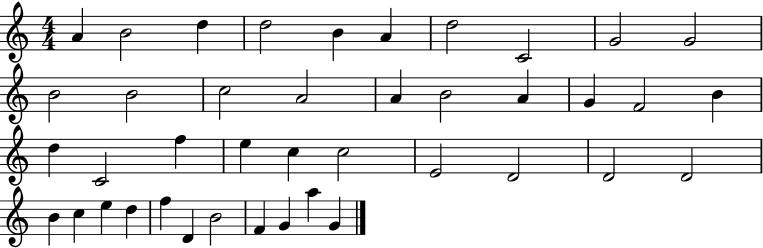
{
  \clef treble
  \numericTimeSignature
  \time 4/4
  \key c \major
  a'4 b'2 d''4 | d''2 b'4 a'4 | d''2 c'2 | g'2 g'2 | \break b'2 b'2 | c''2 a'2 | a'4 b'2 a'4 | g'4 f'2 b'4 | \break d''4 c'2 f''4 | e''4 c''4 c''2 | e'2 d'2 | d'2 d'2 | \break b'4 c''4 e''4 d''4 | f''4 d'4 b'2 | f'4 g'4 a''4 g'4 | \bar "|."
}